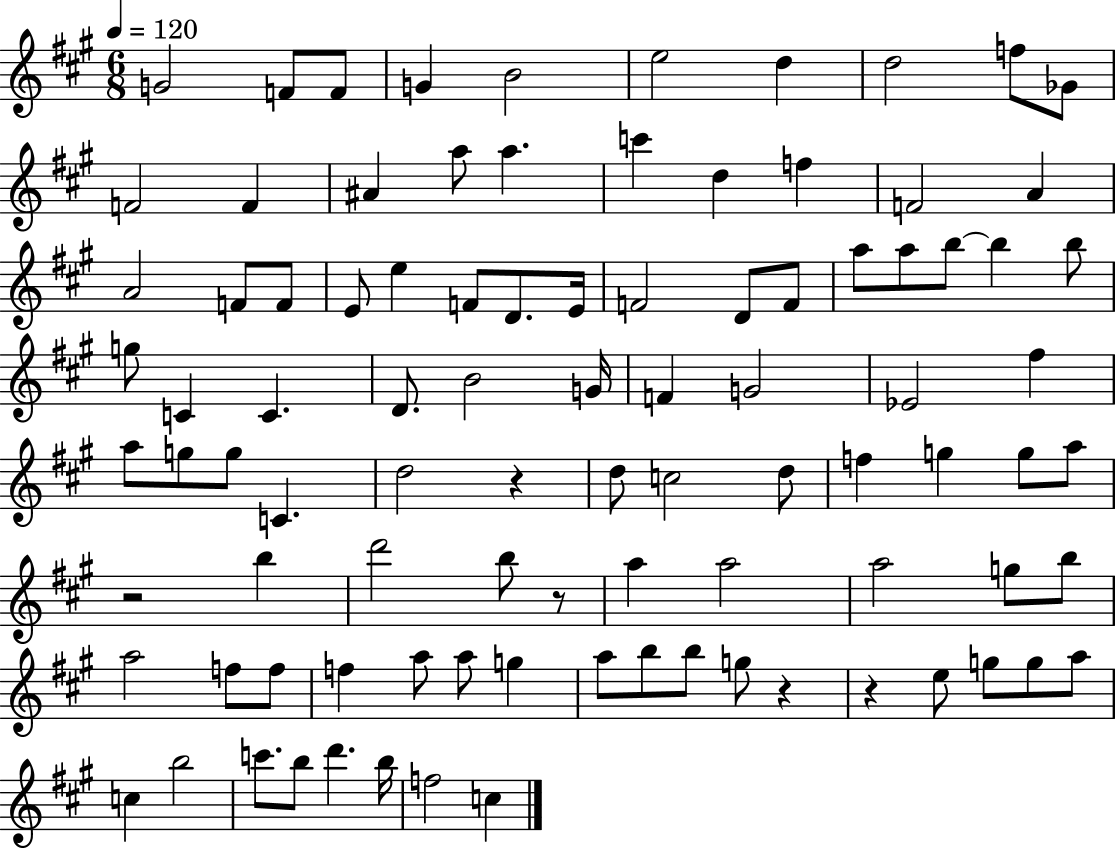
X:1
T:
M:6/8
L:1/8
Q:1/4=120
K:A
=G4 =F =F | =G2 B4 | e4 d2 | d4 =f _G |
=F4 =F2 | ^A2 =a =a3 | =c'2 d2 =f2 | =F4 A2 |
A4 =F =F | E e2 =F D3/2 E/2 | =F4 D =F | a a b- b2 b |
=g =C2 =C3 | D3/2 B4 =G/2 | =F2 =G4 | _E4 f2 |
a =g =g =C3 | d4 z2 | d =c4 d | =f2 =g2 =g a |
z4 b2 | d'4 b z | a2 a4 | a4 =g b |
a4 =f =f | =f2 a a =g2 | a b b =g z2 | z2 e =g =g a |
=c2 b4 | =c'3/2 b d'3 b/2 | =f4 =c2 |]